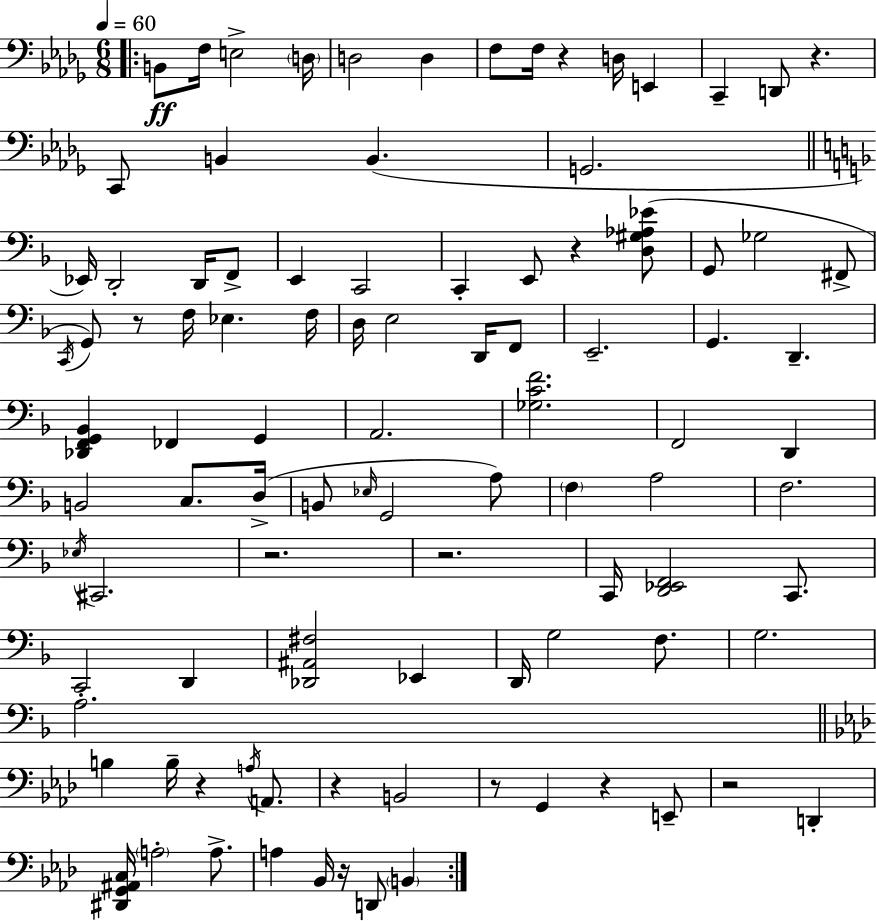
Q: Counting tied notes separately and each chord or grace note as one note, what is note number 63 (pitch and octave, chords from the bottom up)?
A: C2